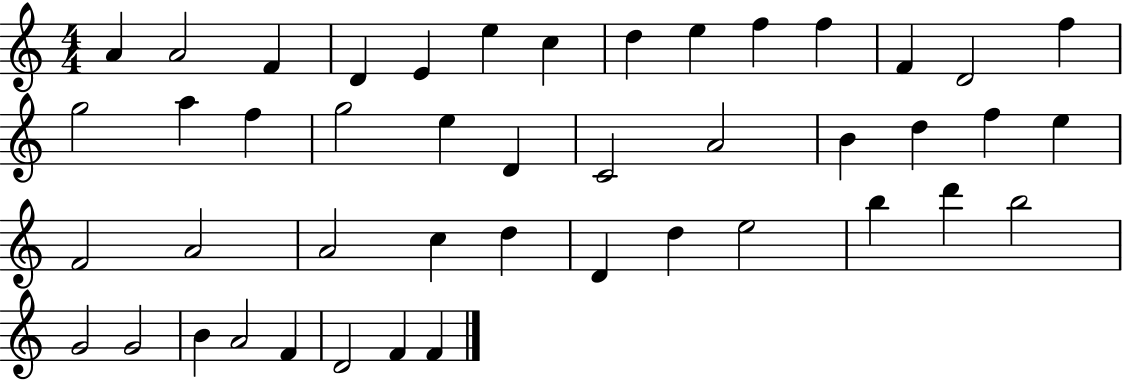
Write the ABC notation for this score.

X:1
T:
M:4/4
L:1/8
K:C
A2 A4 F2 | D2 E2 e2 c2 | d2 e2 f2 f2 | F2 D4 f2 |
g4 a2 f2 | g4 e2 D2 | C4 A4 | B2 d2 f2 e2 |
F4 A4 | A4 c2 d2 | D2 d2 e4 | b2 d'2 b4 |
G4 G4 | B2 A4 F2 | D4 F2 F2 |]